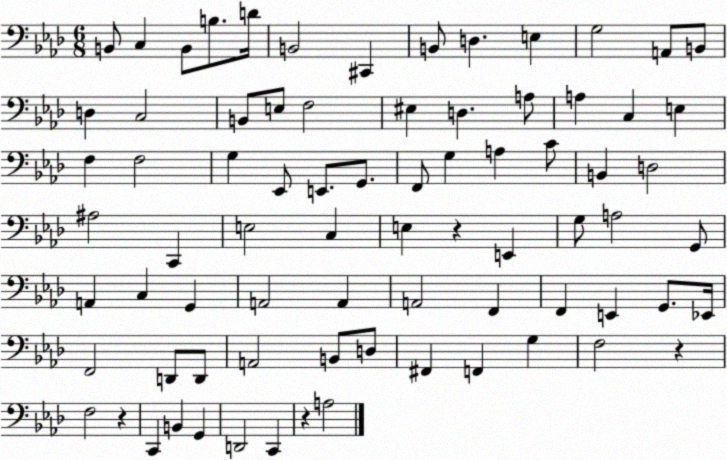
X:1
T:
M:6/8
L:1/8
K:Ab clef=bass
=B,, C,2 =B,, =B,3/2 =D/2 | =B,,4 ^C,,2 | =B,, =D,3 =E,2 | G,4 =A,, =B,, |
=D,2 C,4 | =B,, =E, F,4 | ^E,2 =D,3 =A, | =A,2 C,2 =E,2 |
F,2 F,4 | G,2 E,, =E,,3/2 G,,3/2 | F,, G,2 =A,2 C | =B,,2 =D,4 |
^A,4 C,,2 | =E,4 C,2 | =E,2 z2 =E,,2 | G, =A,4 G,, |
=A,,2 C,2 G,,2 | =A,,4 =A,,2 | =A,,4 F,,2 | F,,2 =E,,2 G,,3/2 _E,,/2 |
F,,4 =D,, =D,, | =A,,4 =B,, =D, | ^F,,2 =F,,2 G,2 | F,4 z2 |
F,4 z2 | C,,2 =B,,2 G,,2 | =D,,4 C,,2 | z2 =A,4 |]